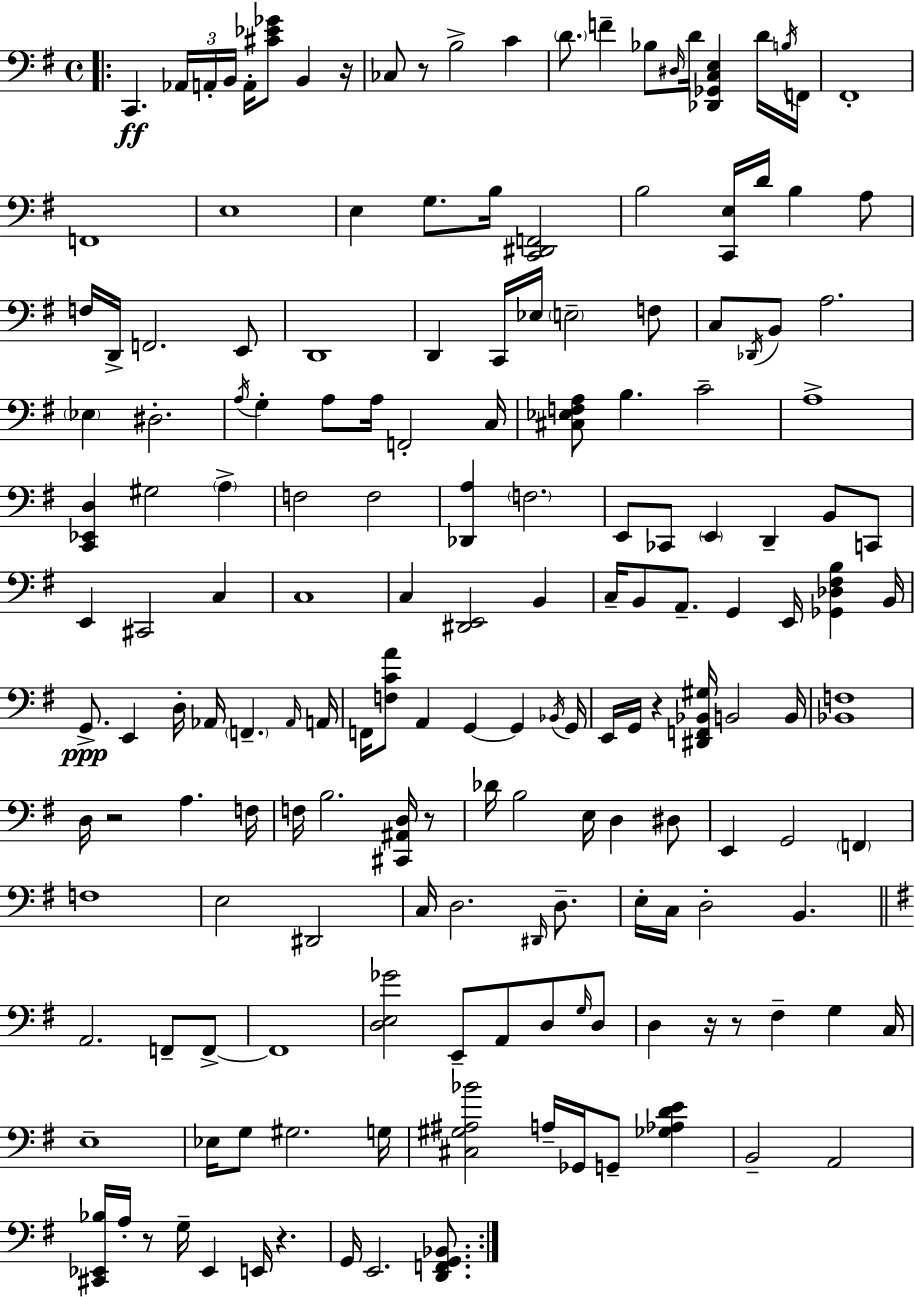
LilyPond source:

{
  \clef bass
  \time 4/4
  \defaultTimeSignature
  \key e \minor
  \repeat volta 2 { \bar ".|:" c,4.\ff \tuplet 3/2 { aes,16 a,16-. b,16 } a,16-. <cis' ees' ges'>8 b,4 r16 | ces8 r8 b2-> c'4 | \parenthesize d'8. f'4-- bes8 \grace { dis16 } d'16 <des, ges, c e>4 d'16 \acciaccatura { b16 } f,16 | fis,1-. | \break f,1 | e1 | e4 g8. b16 <c, dis, f,>2 | b2 <c, e>16 d'16 b4 a8 | \break f16 d,16-> f,2. e,8 | d,1 | d,4 c,16 ees16 \parenthesize e2-- f8 | c8 \acciaccatura { des,16 } b,8 a2. | \break \parenthesize ees4 dis2.-. | \acciaccatura { a16 } g4-. a8 a16 f,2-. c16 | <cis ees f a>8 b4. c'2-- | a1-> | \break <c, ees, d>4 gis2 \parenthesize a4-> | f2 f2 | <des, a>4 \parenthesize f2. | e,8 ces,8 \parenthesize e,4 d,4-- b,8 c,8 | \break e,4 cis,2 c4 | c1 | c4 <dis, e,>2 b,4 | c16-- b,8 a,8.-- g,4 e,16 <ges, des fis b>4 b,16 | \break g,8.->\ppp e,4 d16-. aes,16 \parenthesize f,4.-- \grace { aes,16 } a,16 | f,16 <f c' a'>8 a,4 g,4~ g,4 \acciaccatura { bes,16 } g,16 | e,16 g,16 r4 <dis, f, bes, gis>16 b,2 b,16 | <bes, f>1 | \break d16 r2 a4. f16 | f16 b2. <cis, ais, d>16 r8 | des'16 b2 e16 d4 dis8 | e,4 g,2 \parenthesize f,4 | \break f1 | e2 dis,2 | c16 d2. \grace { dis,16 } d8.-- | e16-. c16 d2-. b,4. | \break \bar "||" \break \key g \major a,2. f,8-- f,8->~ | f,1 | <d e ges'>2 e,8-- a,8 d8 \grace { g16 } d8 | d4 r16 r8 fis4-- g4 c16 | \break e1-- | ees16 g8 gis2. g16 | <cis gis ais bes'>2 a16-- ges,16 g,8-- <ges aes d' e'>4 | b,2-- a,2 | \break <cis, ees, bes>16 a16-. r8 g16-- ees,4 e,16 r4. | g,16 e,2. <d, f, g, bes,>8. | }
}